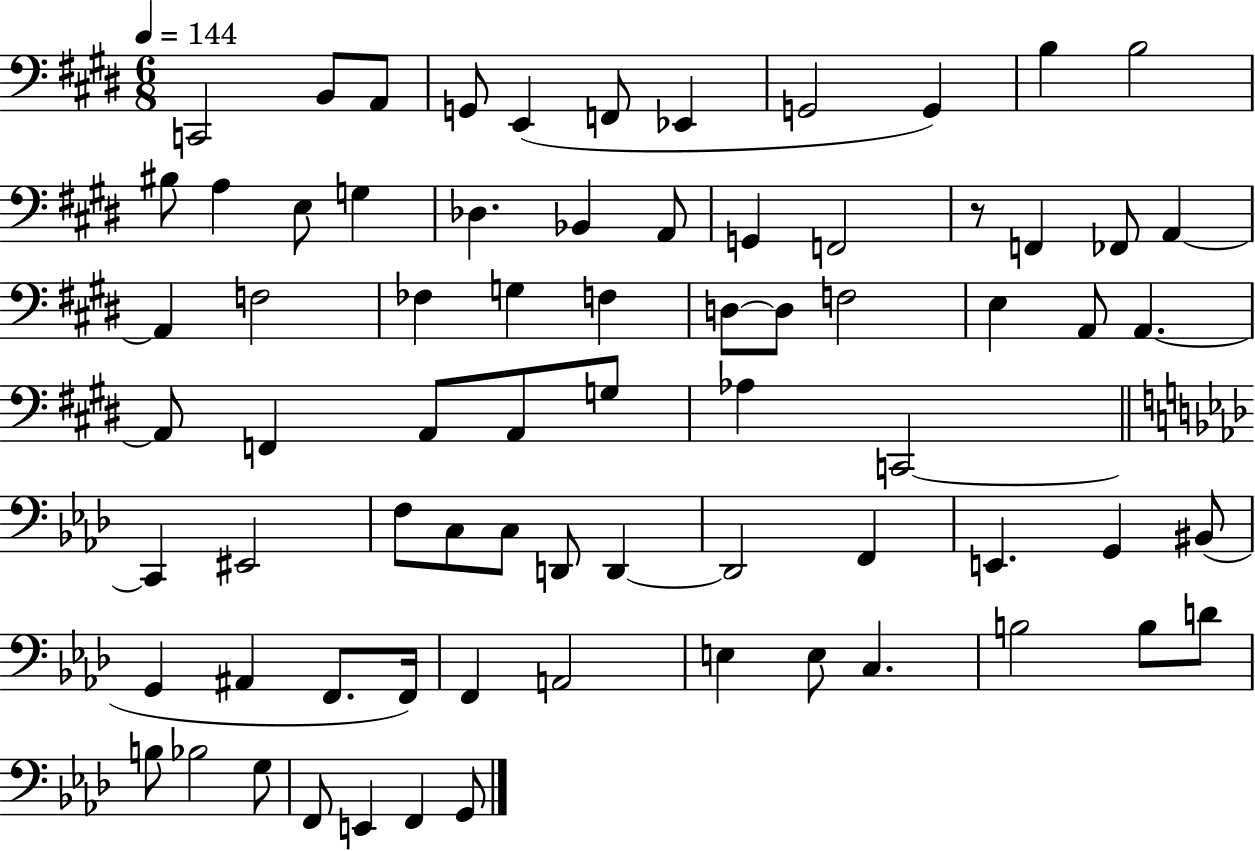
C2/h B2/e A2/e G2/e E2/q F2/e Eb2/q G2/h G2/q B3/q B3/h B#3/e A3/q E3/e G3/q Db3/q. Bb2/q A2/e G2/q F2/h R/e F2/q Fb2/e A2/q A2/q F3/h Fb3/q G3/q F3/q D3/e D3/e F3/h E3/q A2/e A2/q. A2/e F2/q A2/e A2/e G3/e Ab3/q C2/h C2/q E#2/h F3/e C3/e C3/e D2/e D2/q D2/h F2/q E2/q. G2/q B#2/e G2/q A#2/q F2/e. F2/s F2/q A2/h E3/q E3/e C3/q. B3/h B3/e D4/e B3/e Bb3/h G3/e F2/e E2/q F2/q G2/e